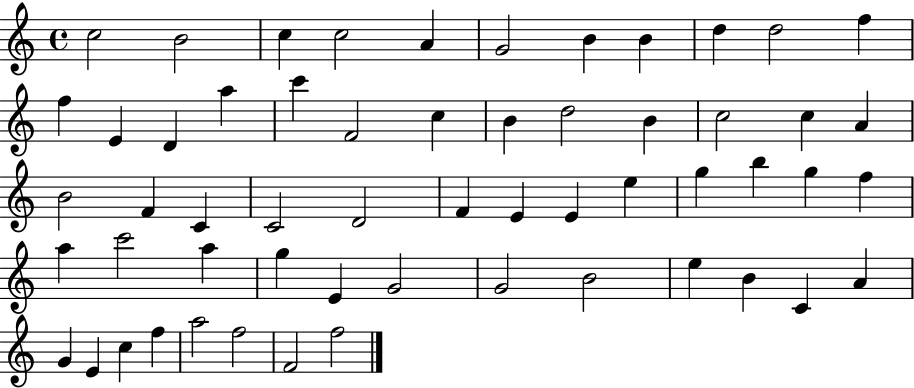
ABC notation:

X:1
T:
M:C
L:1/8
K:C
c4 B4 | c2 c4 A2 | G4 B2 B2 | d2 d4 f2 |
f2 E2 D2 a2 | c'2 F4 c2 | B2 d4 B2 | c4 c2 A2 |
B4 F2 C2 | C4 D4 | F2 E2 E2 e2 | g2 b2 g2 f2 |
a2 c'4 a2 | g2 E2 G4 | G4 B4 | e2 B2 C2 A2 |
G2 E2 c2 f2 | a4 f4 | F4 f4 |]